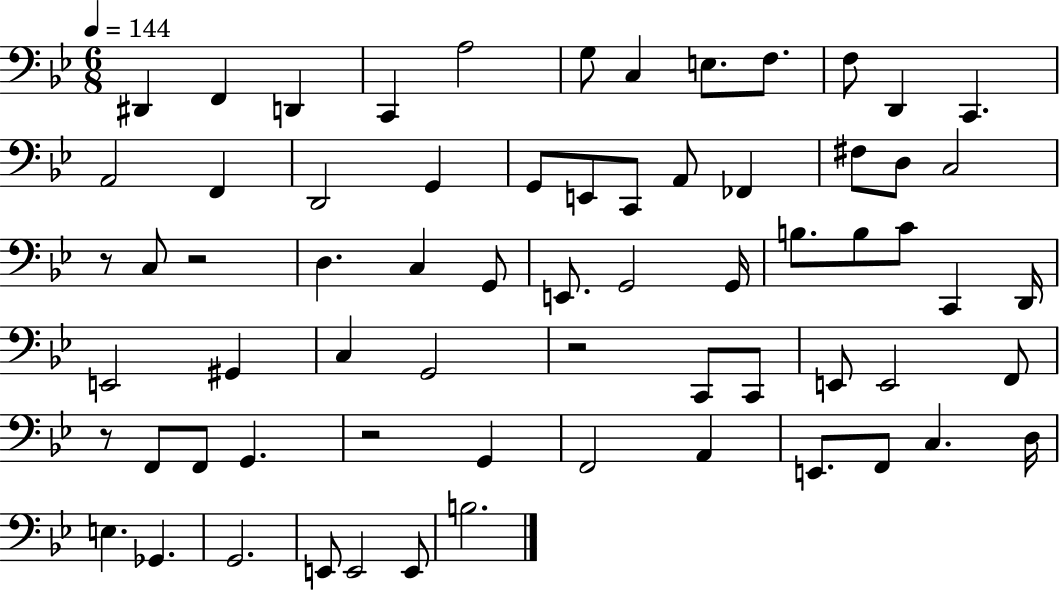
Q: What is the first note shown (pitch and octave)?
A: D#2